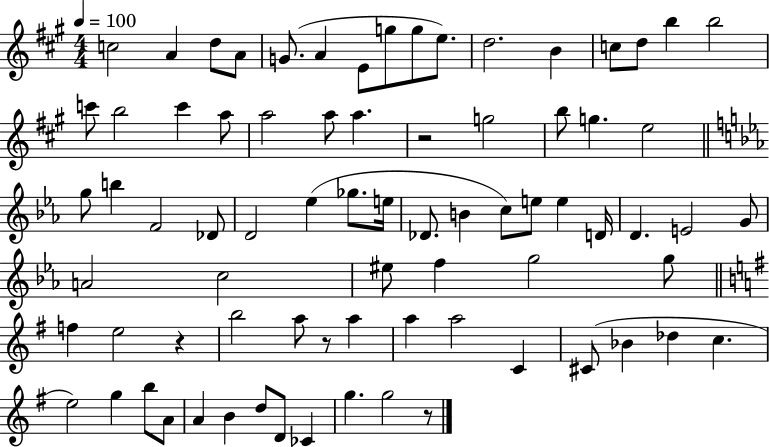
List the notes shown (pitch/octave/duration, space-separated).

C5/h A4/q D5/e A4/e G4/e. A4/q E4/e G5/e G5/e E5/e. D5/h. B4/q C5/e D5/e B5/q B5/h C6/e B5/h C6/q A5/e A5/h A5/e A5/q. R/h G5/h B5/e G5/q. E5/h G5/e B5/q F4/h Db4/e D4/h Eb5/q Gb5/e. E5/s Db4/e. B4/q C5/e E5/e E5/q D4/s D4/q. E4/h G4/e A4/h C5/h E#5/e F5/q G5/h G5/e F5/q E5/h R/q B5/h A5/e R/e A5/q A5/q A5/h C4/q C#4/e Bb4/q Db5/q C5/q. E5/h G5/q B5/e A4/e A4/q B4/q D5/e D4/e Cb4/q G5/q. G5/h R/e